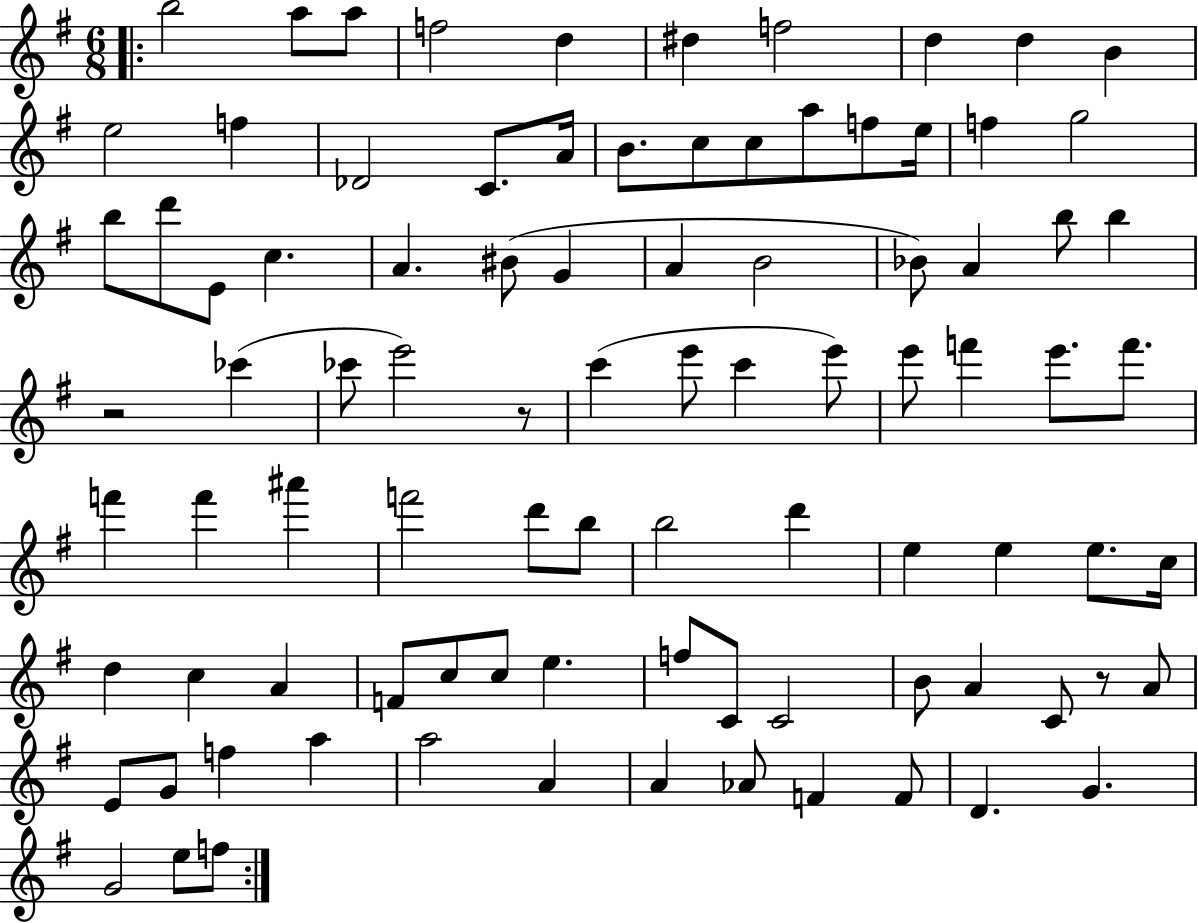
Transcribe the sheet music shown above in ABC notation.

X:1
T:
M:6/8
L:1/8
K:G
|: b4 a a | =f4 d2 | ^d2 =f4 | d2 d2 B2 |
e4 =f2 | _D4 C3/2 A/2 | B3/2 c c a =f e/2 | =f2 g4 |
b d' E c3 | A3 (^B G2 | A2 B4 | _B) A2 =b =b2 |
z4 (_c'2 | _c' e'4) z | (c'2 e' c'2 e') | e' =f'2 e'3/2 =f'3/2 |
=f'2 =f'2 ^a'2 | =f'4 d' b | b4 d'2 | e2 e2 e3/2 c/2 |
d2 c2 A2 | =F c c e3 | =f C C4 | B A2 C z A |
E G =f2 a2 | a4 A2 | A2 _A =F2 =F | D3 G3 |
G4 e =f :|